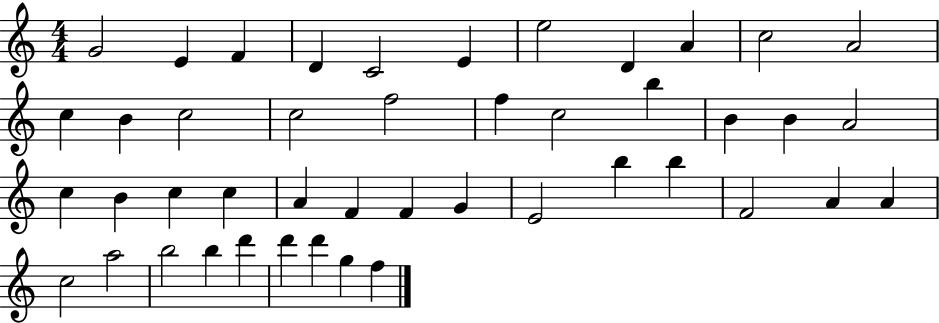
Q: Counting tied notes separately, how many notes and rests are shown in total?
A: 45